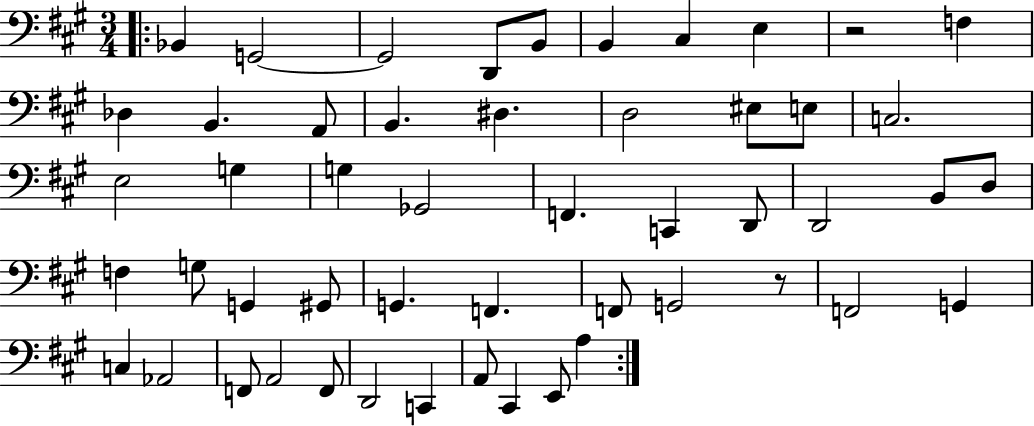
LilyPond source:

{
  \clef bass
  \numericTimeSignature
  \time 3/4
  \key a \major
  \repeat volta 2 { \bar ".|:" bes,4 g,2~ | g,2 d,8 b,8 | b,4 cis4 e4 | r2 f4 | \break des4 b,4. a,8 | b,4. dis4. | d2 eis8 e8 | c2. | \break e2 g4 | g4 ges,2 | f,4. c,4 d,8 | d,2 b,8 d8 | \break f4 g8 g,4 gis,8 | g,4. f,4. | f,8 g,2 r8 | f,2 g,4 | \break c4 aes,2 | f,8 a,2 f,8 | d,2 c,4 | a,8 cis,4 e,8 a4 | \break }
}